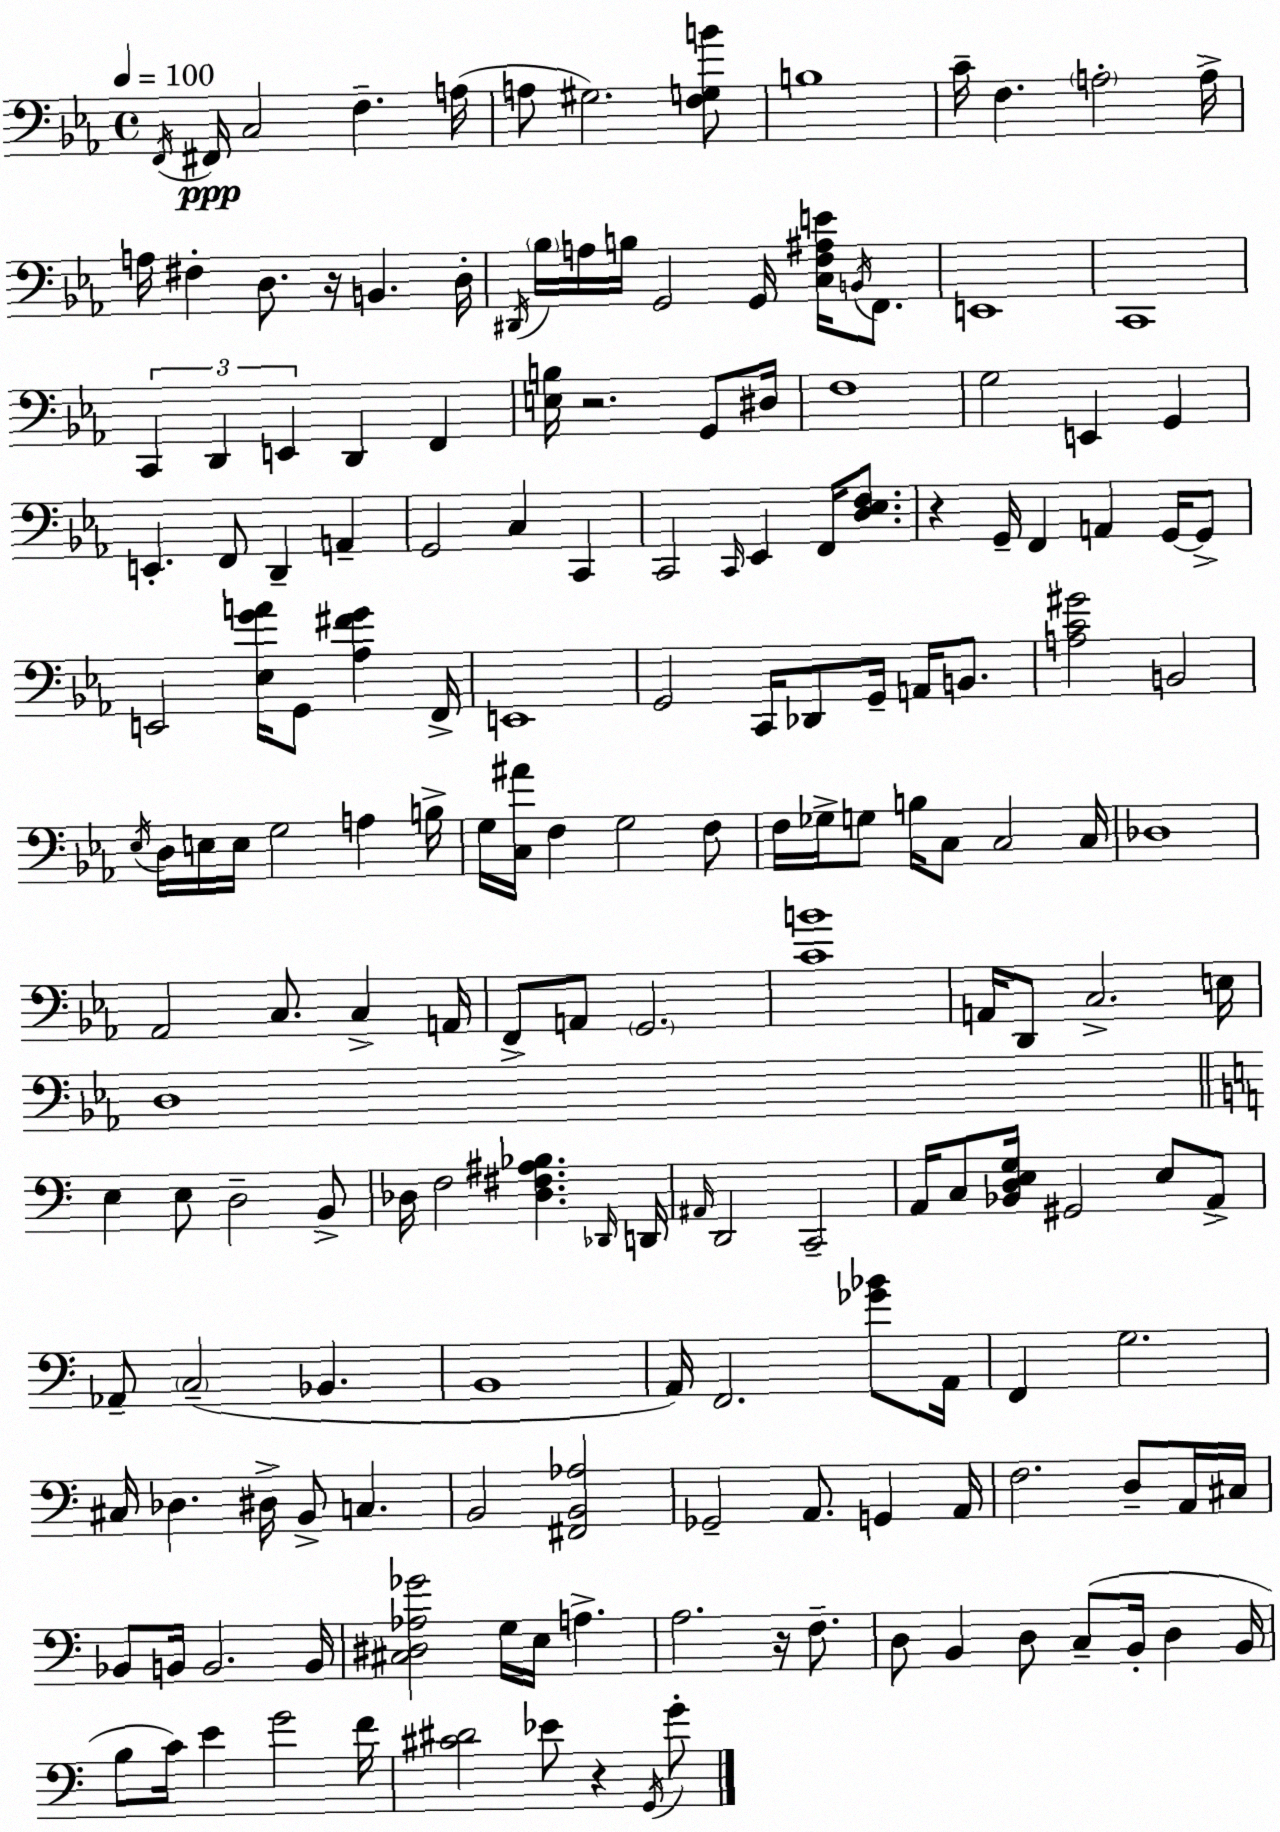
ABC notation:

X:1
T:
M:C
L:1/8
Q:1/4=100
K:Eb clef=bass
{/F,,/2} !ppp!^F,,/2 C,4 !tenuto!=F,3 (=A,/2 | =A, ^G,6) [F,=G,=B] | =B,8 | !tenuto!C/2 F,3 .=A,4 !accent!=A,/2 |
=A,/2 .^F,2 D,3/2 z/2 =B,,3 .D,/2 | {/^D,,/2} B,/2 =A,/2 =B,/2 G,,4 G,,/2 [C,F,^A,=E]/2 {/=B,,/2} F,,3/2 | =E,,8 | C,,8 |
(3C,,2 D,,2 =E,,2 D,,2 F,,2 | [=E,=B,]/2 z6 G,, ^D,/2 | F,8 | G,4 =E,,2 G,,2 |
.=E,,3 F,, !tenuto!D,,2 !tenuto!=A,,2 | G,,4 C,2 C,,2 | C,,4 {C,,/2} E,,2 F,,/2 [D,E,F,]3/2 | z2 !tenuto!G,,/2 F,,2 =A,,2 G,,/2- !accent!G,, |
=E,,4 [_E,G=A]/2 G,, [_A,^FG]2 !accent!=F,,/2 | =E,,8 | G,,4 C,,/2 _D,, !tenuto!G,,/2 =A,,/2 =B,,3/2 | [=A,C^G]4 =B,,4 |
{/E,/2} D,/2 =E,/2 =E,/2 G,4 =A,2 !accent!=B,/2 | G,/2 [C,^A]/2 F,2 G,4 F, | F,/2 !accent!_G,/2 =G, =B,/2 C, C,4 C,/2 | _D,8 |
A,,4 C,3/2 !accent!C,2 =A,,/2 | !accent!F,, =A,, G,,6 | [C=B]8 | =A,,/2 D,, !accent!C,6 =E,/2 |
D,8 ||
K:Am clef=bass
E,2 E, !tenuto!D,4 !accent!B,, | _D,/2 F,4 [_D,^F,^A,_B,]3 {_D,,/2} =D,,/2 | {^A,,/2} D,,4 !tenuto!C,,4 | A,,/2 C, [_B,,D,E,G,]/2 ^G,,4 E, !accent!A,, |
!tenuto!_A,, (!tenuto!C,4 _B,,3 | B,,8 | A,,/2) F,,6 [_G_B] A,,/2 | F,,2 G,6 |
^C,/2 _D,3 !accent!^D,/2 !accent!B,, =C,3 | B,,4 [^F,,B,,_A,]4 | !tenuto!_G,,4 A,,3/2 =G,,2 A,,/2 | F,6 !tenuto!D, A,,/2 ^C,/2 |
_B,, =B,,/2 =B,,6 =B,,/2 | [^C,^D,_A,_G]4 =G,/2 E,/2 !accent!=A,3 | A,6 z/2 !tenuto!F,3/2 | D, B,,2 D, (!tenuto!C, .B,,/2 D,2 B,,/2 |
B, C/2) E2 G4 F/2 | [^C^D]4 _E z2 {/G,,/2} .G |]